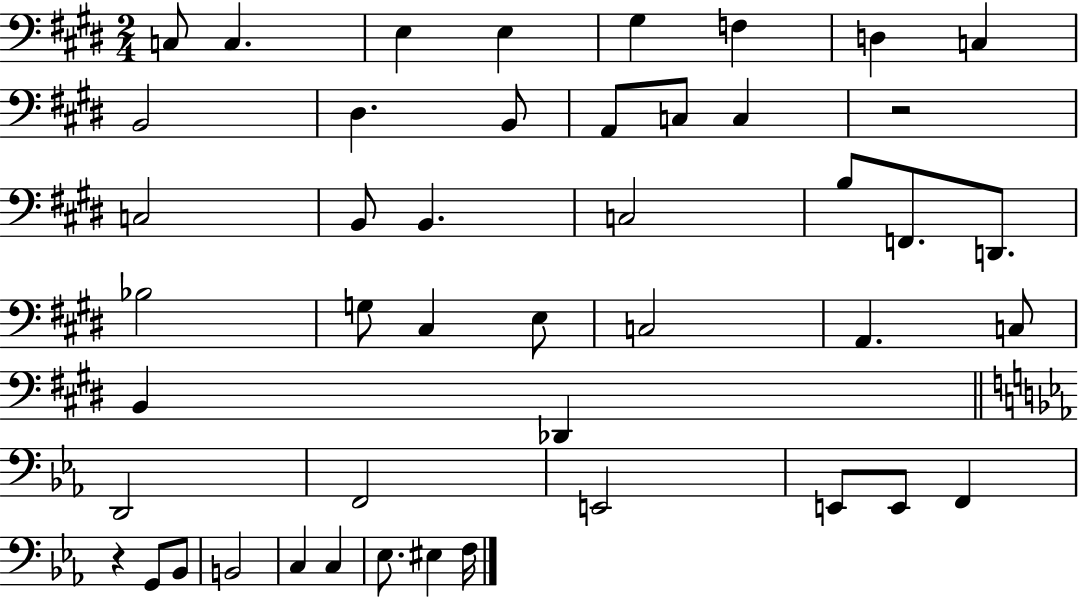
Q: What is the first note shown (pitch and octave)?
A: C3